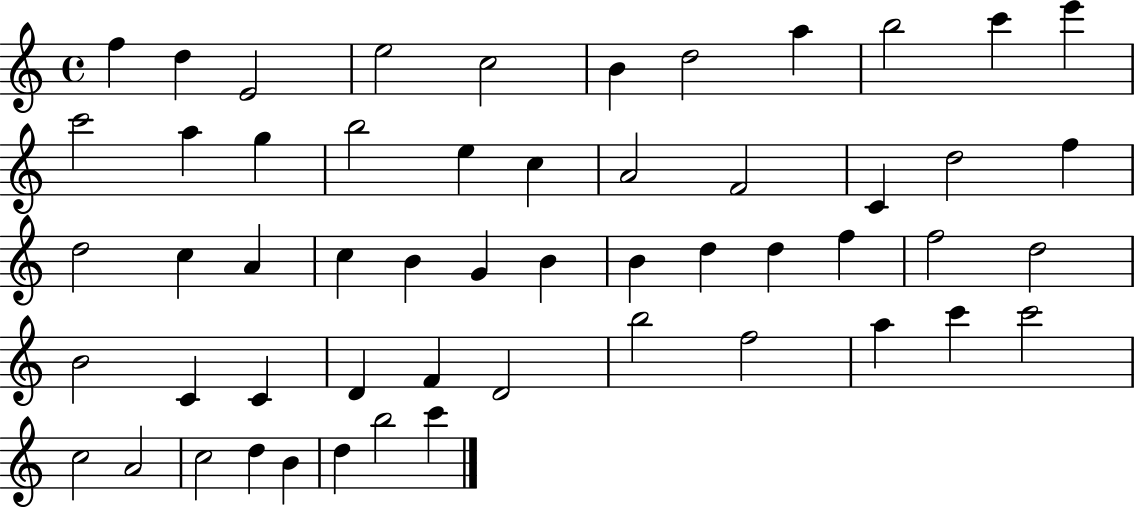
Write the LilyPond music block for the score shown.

{
  \clef treble
  \time 4/4
  \defaultTimeSignature
  \key c \major
  f''4 d''4 e'2 | e''2 c''2 | b'4 d''2 a''4 | b''2 c'''4 e'''4 | \break c'''2 a''4 g''4 | b''2 e''4 c''4 | a'2 f'2 | c'4 d''2 f''4 | \break d''2 c''4 a'4 | c''4 b'4 g'4 b'4 | b'4 d''4 d''4 f''4 | f''2 d''2 | \break b'2 c'4 c'4 | d'4 f'4 d'2 | b''2 f''2 | a''4 c'''4 c'''2 | \break c''2 a'2 | c''2 d''4 b'4 | d''4 b''2 c'''4 | \bar "|."
}